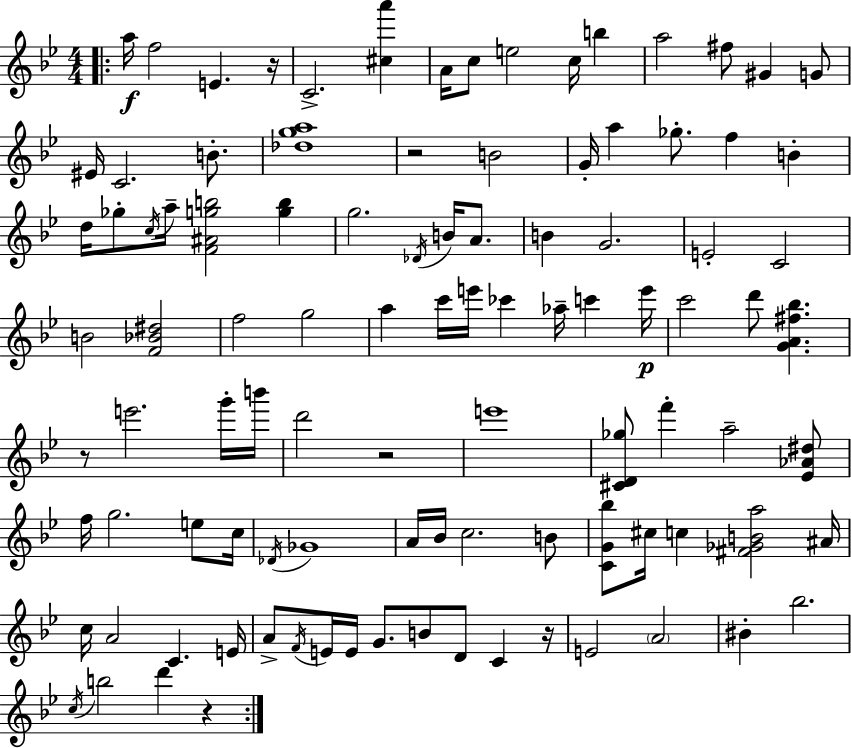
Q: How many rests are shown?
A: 6